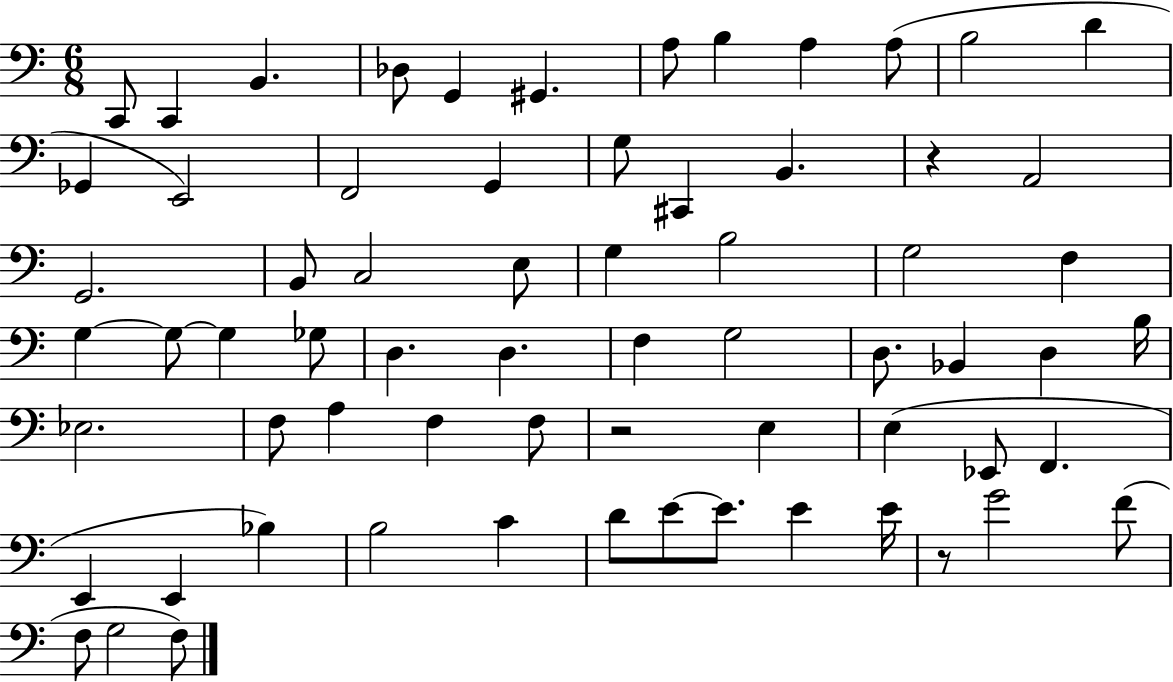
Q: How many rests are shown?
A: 3